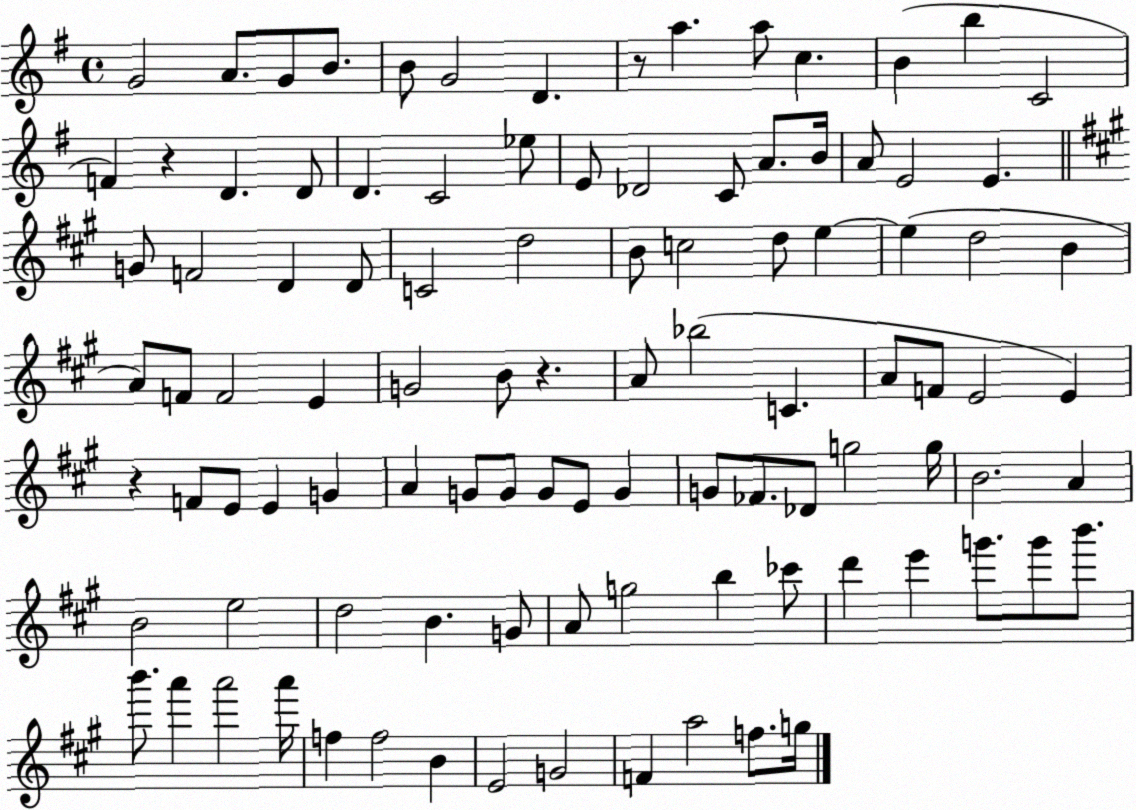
X:1
T:
M:C
L:1/8
K:G
G4 A3/2 G B3/2 | B G4 D3 | z a3 a c3 | (B2 b2 C4 |
=F2) z2 D3 D | D3 C4 _e | E _D4 C A3/2 B/2 | A E4 E3 ||
K:A
=G =F4 D2 D | =C4 d4 | B =c4 d e2- | (e2 d4 B2 |
A) =F =F4 E2 | =G4 B z3 | A (_b4 =C3 | A =F E4 E2) |
z2 =F E E2 =G2 | A2 =G =G =G E =G2 | =G _F3/2 _D =g4 =g/2 | B6 A2 |
B4 e4 | d4 B3 =G | A =g4 b2 _c' | d'2 e'2 =g'3/2 =g' b'3/2 |
b'3/2 a'2 a'4 a'/2 | =f2 =f4 B2 | E4 =G4 | =F2 a4 =f3/2 =g/2 |]